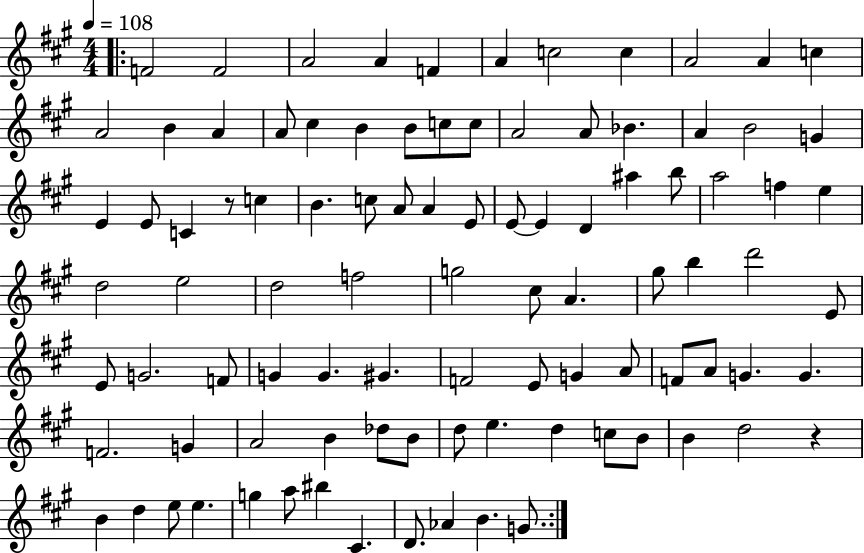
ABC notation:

X:1
T:
M:4/4
L:1/8
Q:1/4=108
K:A
|: =F4 =F4 | A4 A2 =F2 | A2 =c4 =c2 | A4 A2 =c2 |
A4 B2 A2 | A c2 B2 B =c =c | A4 A _B3 | A2 B4 =G2 |
E2 E =C2 z =c2 | B3 =c A A2 E | E- E2 D2 ^a2 b | a4 =f2 e2 |
d4 e4 | d4 =f4 | =g4 c A3 | g b2 d'4 E |
E =G6 =F | =G2 =G3 ^G3 | =F4 E =G2 A | =F A =G3 =G3 |
=F6 =G2 | A4 B2 _d B | d e3 d2 =c B | B2 d4 z2 |
B2 d2 e e3 | =g2 a ^b2 C3 | D3/2 _A2 B3 =G3/2 :|